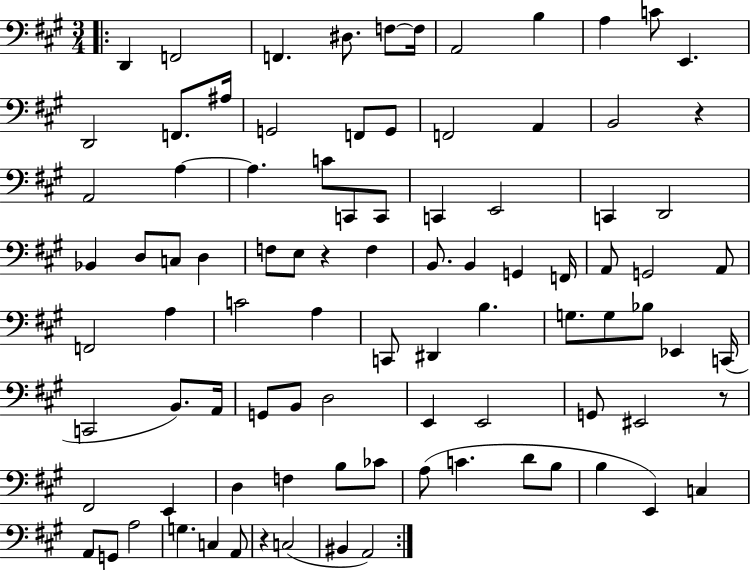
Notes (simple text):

D2/q F2/h F2/q. D#3/e. F3/e F3/s A2/h B3/q A3/q C4/e E2/q. D2/h F2/e. A#3/s G2/h F2/e G2/e F2/h A2/q B2/h R/q A2/h A3/q A3/q. C4/e C2/e C2/e C2/q E2/h C2/q D2/h Bb2/q D3/e C3/e D3/q F3/e E3/e R/q F3/q B2/e. B2/q G2/q F2/s A2/e G2/h A2/e F2/h A3/q C4/h A3/q C2/e D#2/q B3/q. G3/e. G3/e Bb3/e Eb2/q C2/s C2/h B2/e. A2/s G2/e B2/e D3/h E2/q E2/h G2/e E#2/h R/e F#2/h E2/q D3/q F3/q B3/e Cb4/e A3/e C4/q. D4/e B3/e B3/q E2/q C3/q A2/e G2/e A3/h G3/q. C3/q A2/e R/q C3/h B#2/q A2/h